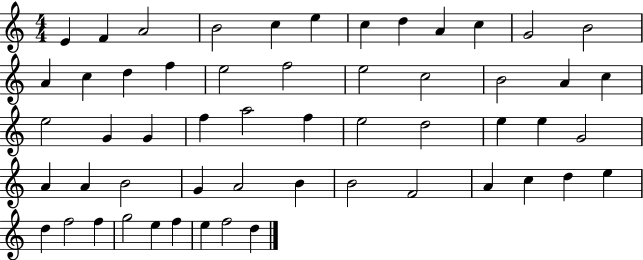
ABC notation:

X:1
T:
M:4/4
L:1/8
K:C
E2 F2 A4 | B4 c2 e2 | c2 d2 A2 c2 | G4 B4 |
A2 c2 d2 f2 | e4 f4 | e4 c4 | B4 A2 c2 |
e4 G2 G2 | f2 a4 f2 | e4 d4 | e2 e2 G4 |
A2 A2 B4 | G2 A4 B2 | B4 F4 | A2 c2 d2 e2 |
d2 f4 f2 | g4 e2 f2 | e2 f4 d2 |]